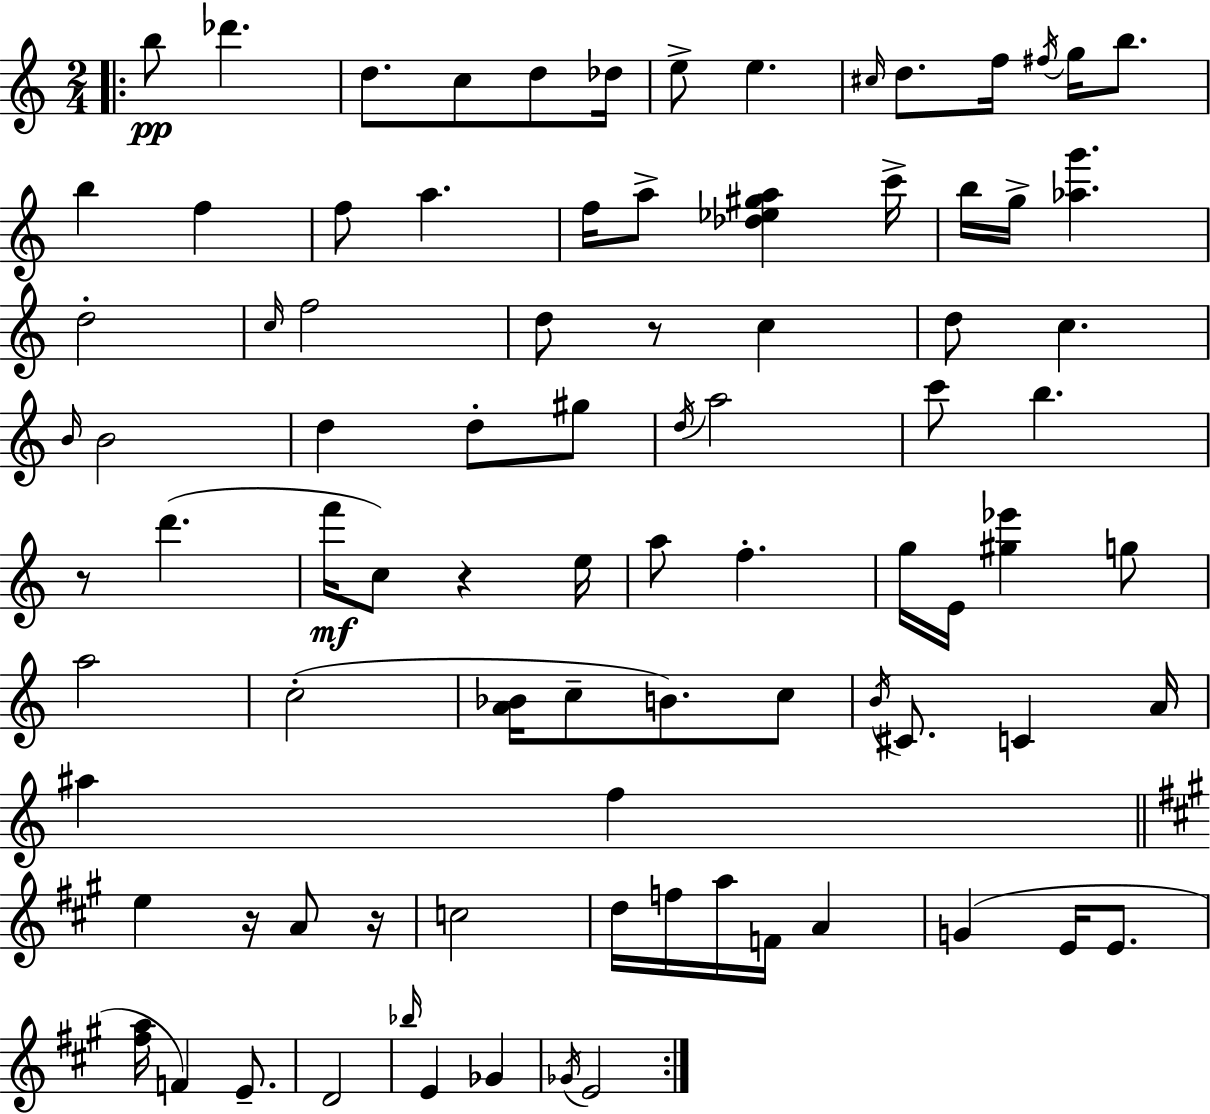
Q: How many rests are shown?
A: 5